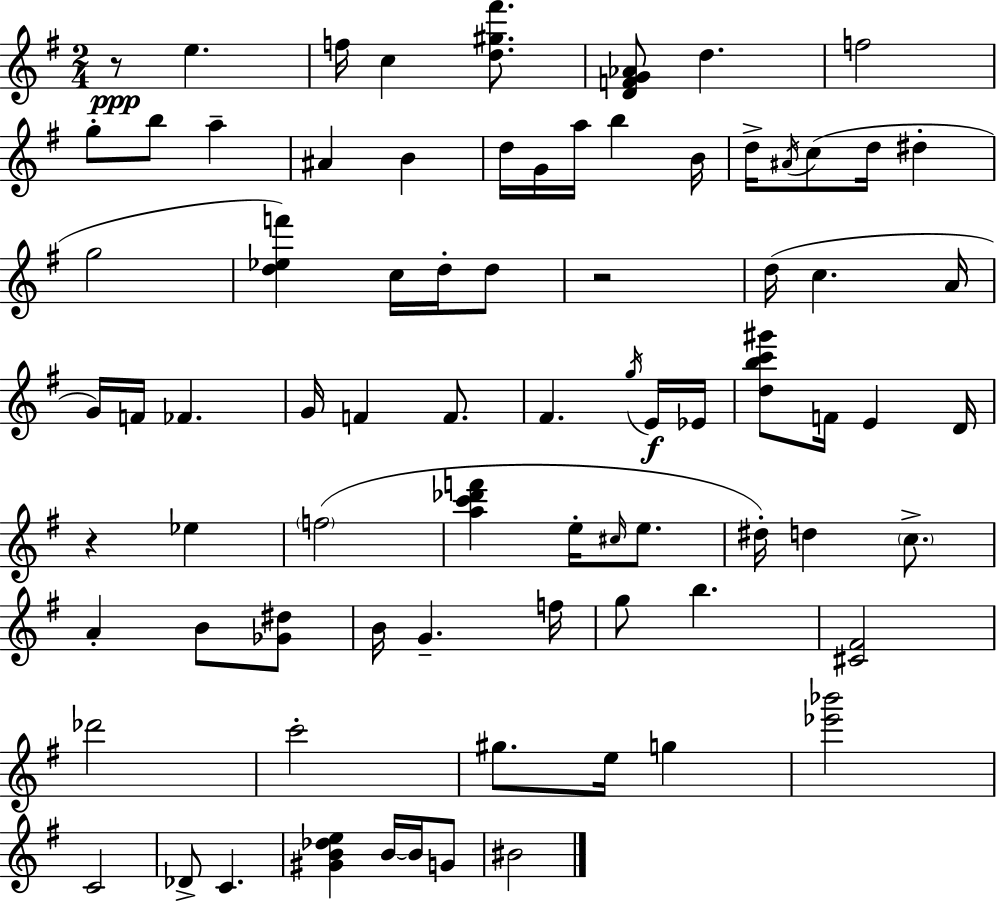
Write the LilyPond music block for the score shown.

{
  \clef treble
  \numericTimeSignature
  \time 2/4
  \key e \minor
  r8\ppp e''4. | f''16 c''4 <d'' gis'' fis'''>8. | <d' f' g' aes'>8 d''4. | f''2 | \break g''8-. b''8 a''4-- | ais'4 b'4 | d''16 g'16 a''16 b''4 b'16 | d''16-> \acciaccatura { ais'16 }( c''8 d''16 dis''4-. | \break g''2 | <d'' ees'' f'''>4) c''16 d''16-. d''8 | r2 | d''16( c''4. a'16 | \break g'16) f'16 fes'4. | g'16 f'4 f'8. | fis'4. \acciaccatura { g''16 }\f e'16 ees'16 | <d'' b'' c''' gis'''>8 f'16 e'4 d'16 | \break r4 ees''4 | \parenthesize f''2( | <a'' c''' des''' f'''>4 e''16-. \grace { cis''16 } e''8. | dis''16-.) d''4 \parenthesize c''8.-> | \break a'4-. b'8 <ges' dis''>8 | b'16 g'4.-- f''16 | g''8 b''4. | <cis' fis'>2 | \break des'''2 | c'''2-. | gis''8. e''16 g''4 | <ees''' bes'''>2 | \break c'2 | des'8-> c'4. | <gis' b' des'' e''>4 b'16~ b'16 g'8 | bis'2 | \break \bar "|."
}